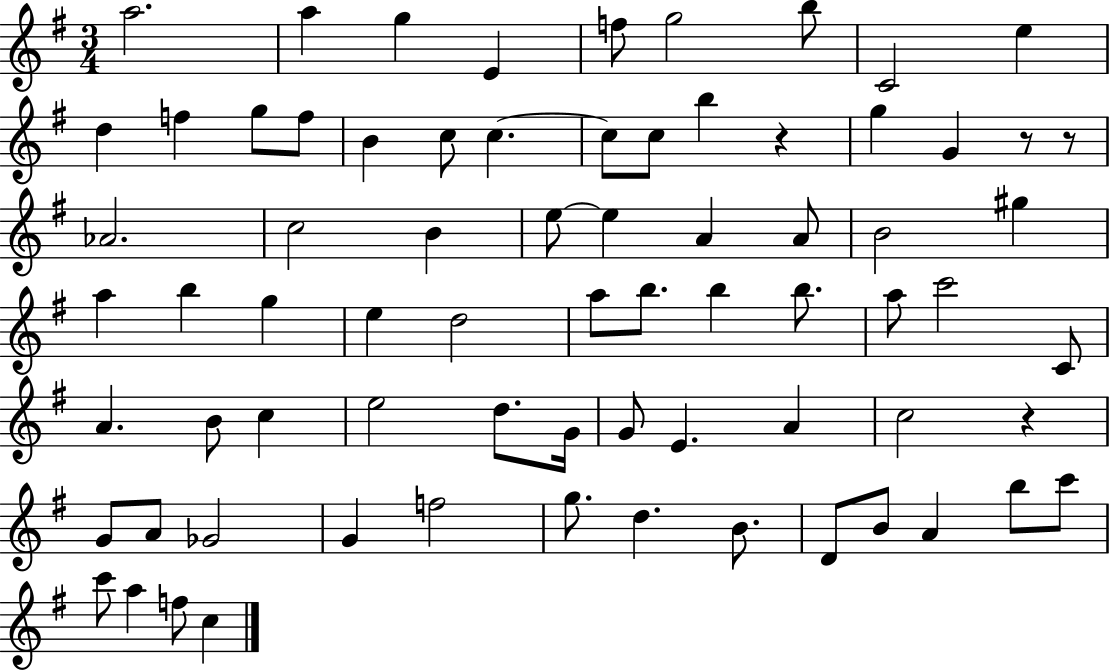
X:1
T:
M:3/4
L:1/8
K:G
a6 | a2 g2 E2 | =f g4 b | C4 e2 |
d2 =f2 g =f | B2 c c3- | c c b2 z2 | g2 G2 z z |
_A6 | c4 B2 | e- e2 A2 A | B4 ^g2 |
a2 b2 g2 | e2 d4 | a b3/2 b2 b3/2 | a c'4 C |
A3 B c2 | e4 d3/2 G/2 | G E3 A2 | c4 z2 |
G A _G4 | G2 =f4 | g3/2 d3 B3/2 | D B A2 b c' |
c' a2 =f c2 |]